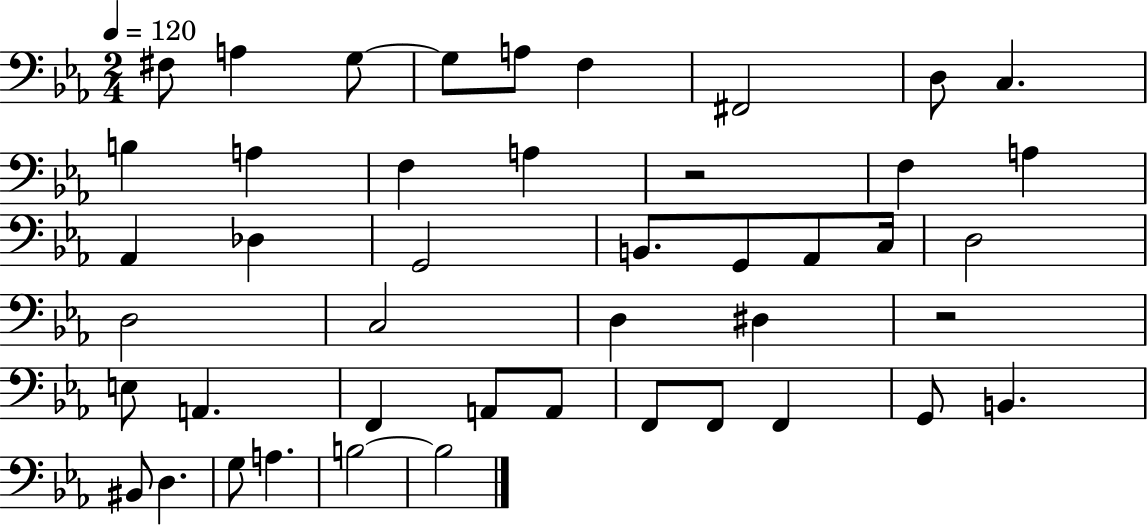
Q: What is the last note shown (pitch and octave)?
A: B3